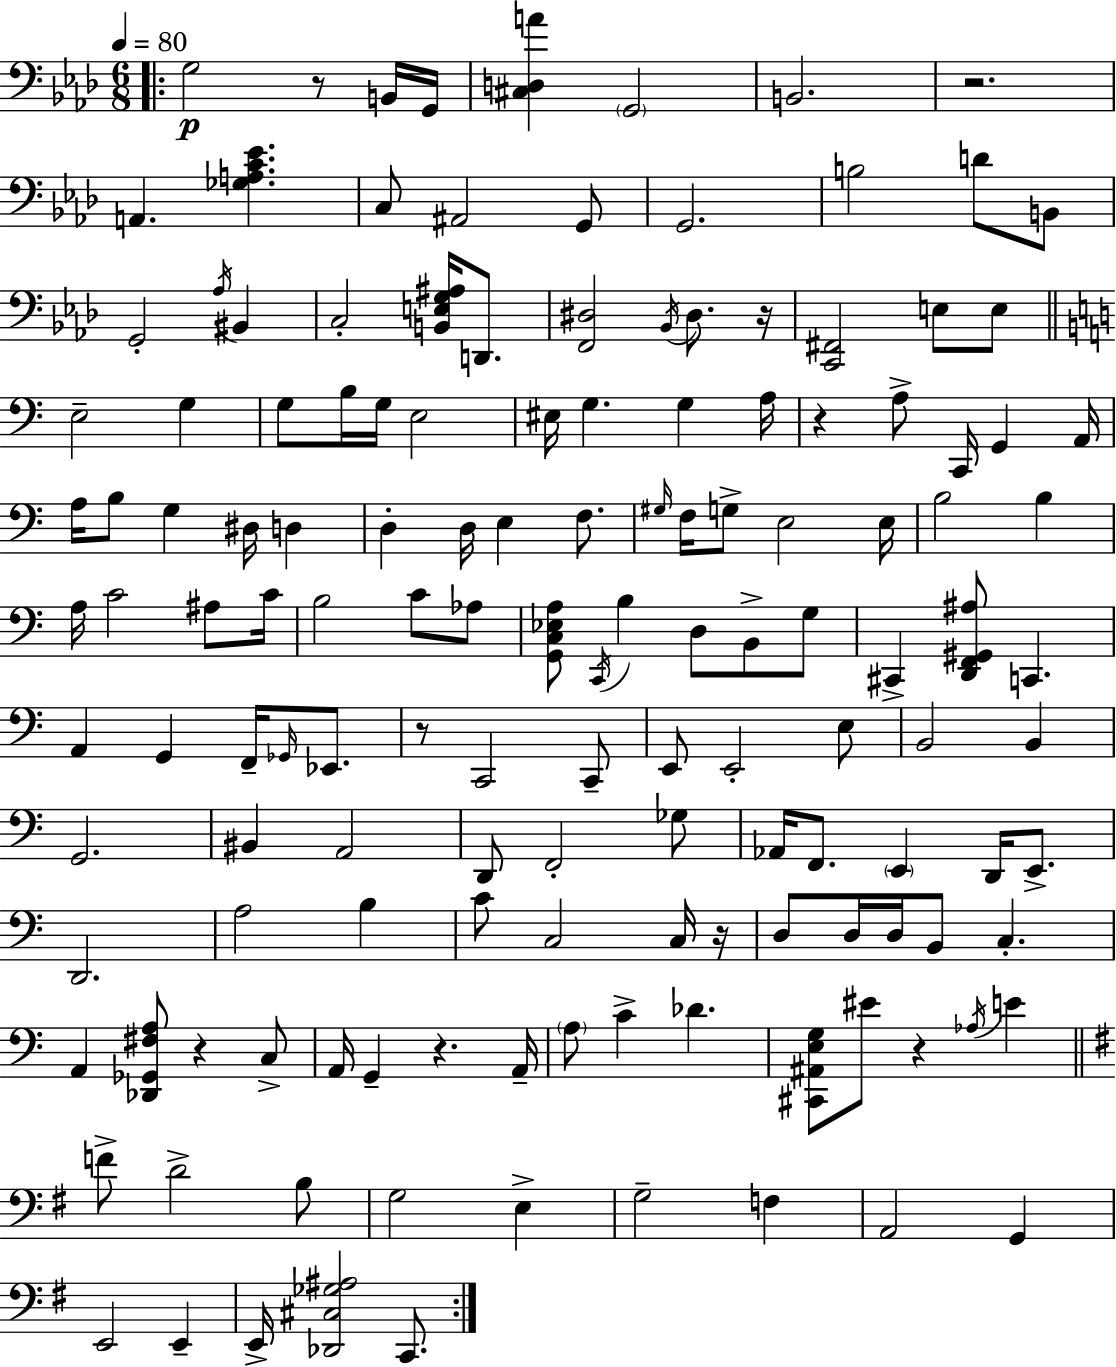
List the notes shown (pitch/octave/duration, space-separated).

G3/h R/e B2/s G2/s [C#3,D3,A4]/q G2/h B2/h. R/h. A2/q. [Gb3,A3,C4,Eb4]/q. C3/e A#2/h G2/e G2/h. B3/h D4/e B2/e G2/h {Ab3/s} B#2/q C3/h [B2,E3,G3,A#3]/s D2/e. [F2,D#3]/h {Bb2/s} D#3/e. R/s [C2,F#2]/h E3/e E3/e E3/h G3/q G3/e B3/s G3/s E3/h E#3/s G3/q. G3/q A3/s R/q A3/e C2/s G2/q A2/s A3/s B3/e G3/q D#3/s D3/q D3/q D3/s E3/q F3/e. {G#3/s} F3/s G3/e E3/h E3/s B3/h B3/q A3/s C4/h A#3/e C4/s B3/h C4/e Ab3/e [G2,C3,Eb3,A3]/e {C2/s} B3/q D3/e B2/e G3/e C#2/q [D2,F2,G#2,A#3]/e C2/q. A2/q G2/q F2/s {Gb2/s} Eb2/e. R/e C2/h C2/e E2/e E2/h E3/e B2/h B2/q G2/h. B#2/q A2/h D2/e F2/h Gb3/e Ab2/s F2/e. E2/q D2/s E2/e. D2/h. A3/h B3/q C4/e C3/h C3/s R/s D3/e D3/s D3/s B2/e C3/q. A2/q [Db2,Gb2,F#3,A3]/e R/q C3/e A2/s G2/q R/q. A2/s A3/e C4/q Db4/q. [C#2,A#2,E3,G3]/e E#4/e R/q {Ab3/s} E4/q F4/e D4/h B3/e G3/h E3/q G3/h F3/q A2/h G2/q E2/h E2/q E2/s [Db2,C#3,Gb3,A#3]/h C2/e.